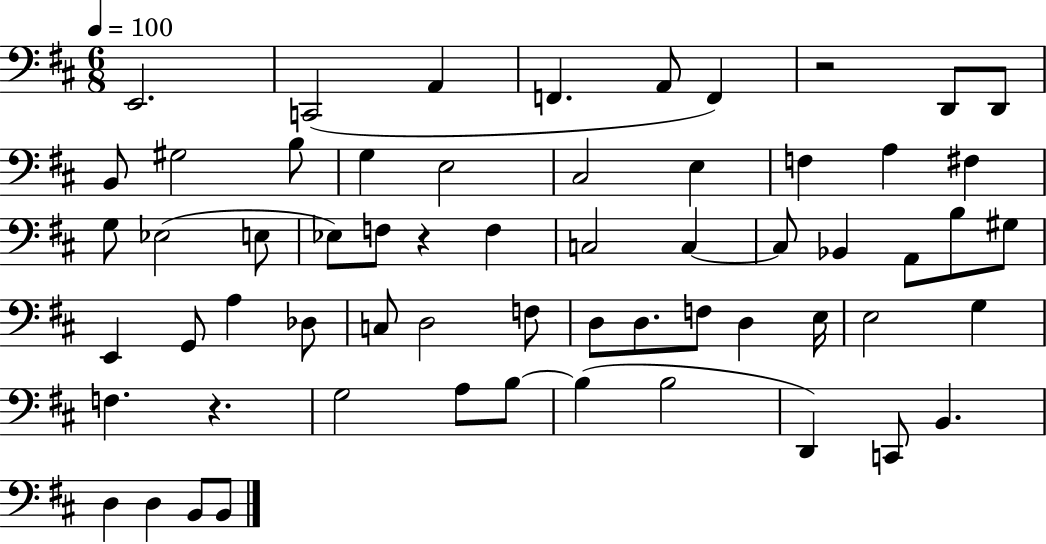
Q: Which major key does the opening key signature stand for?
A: D major